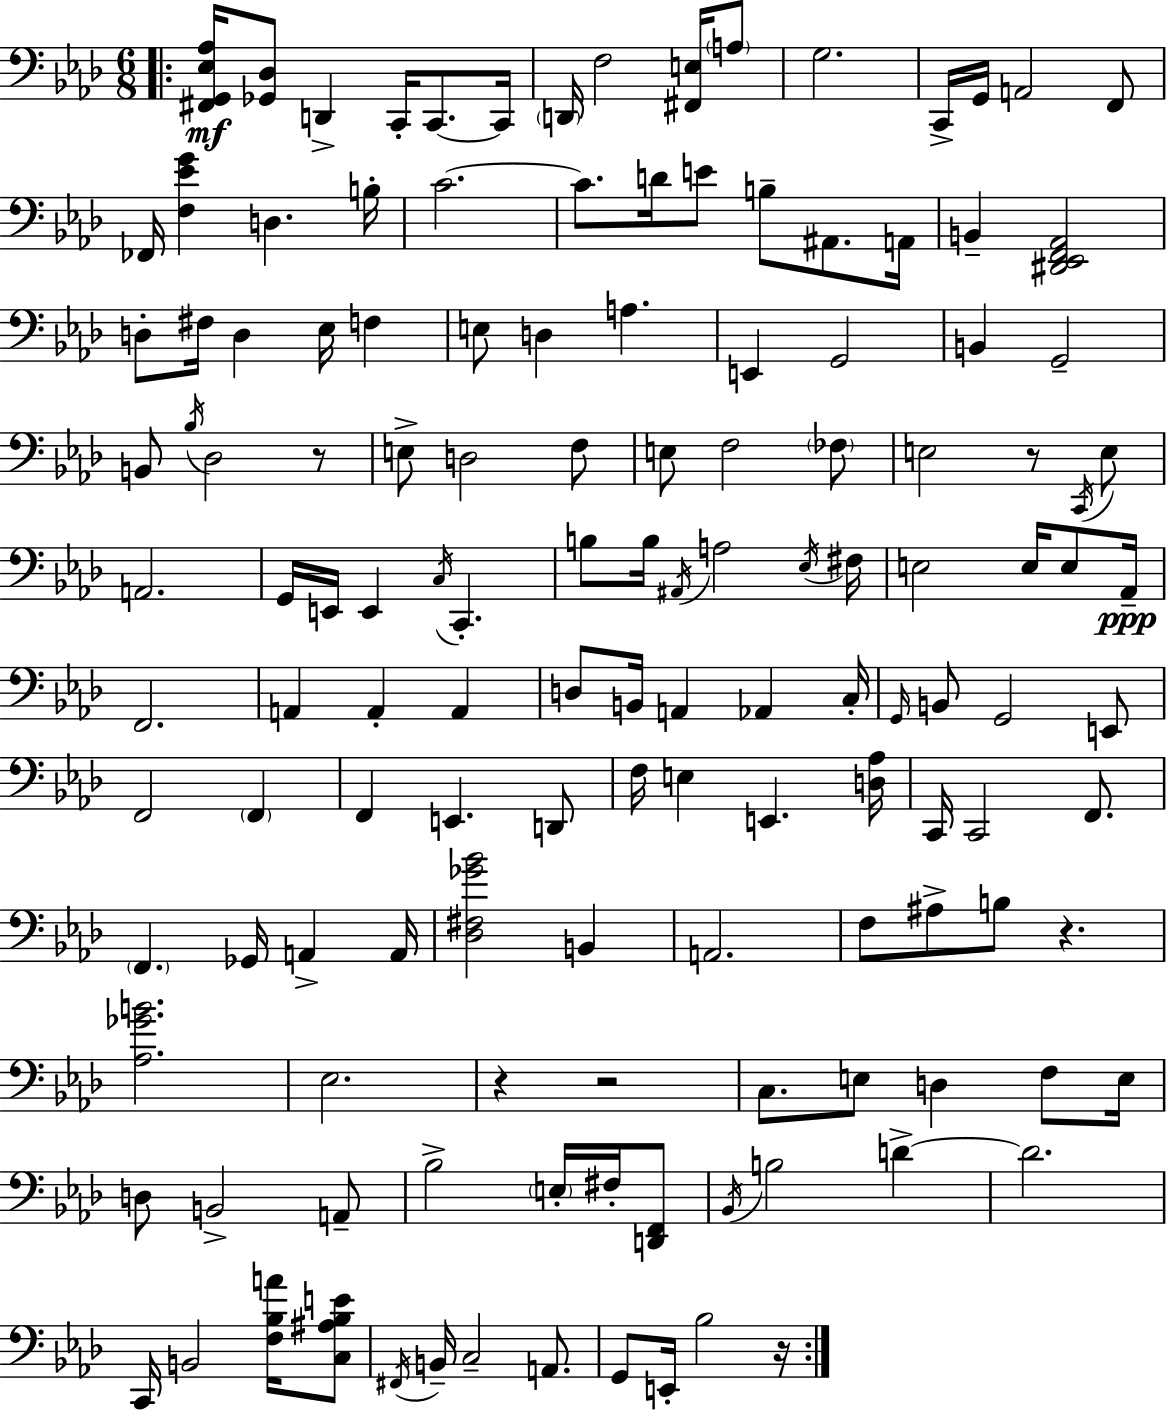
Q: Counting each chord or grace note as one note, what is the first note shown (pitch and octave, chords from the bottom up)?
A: [F#2,G2,Eb3,Ab3]